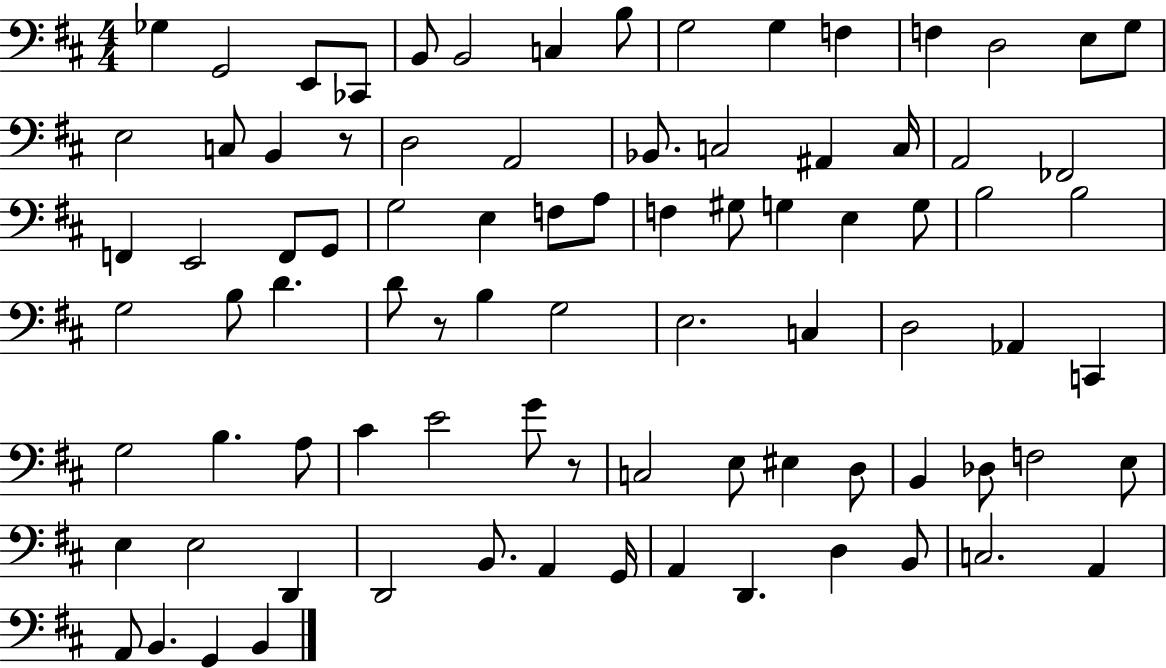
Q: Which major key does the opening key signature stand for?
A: D major